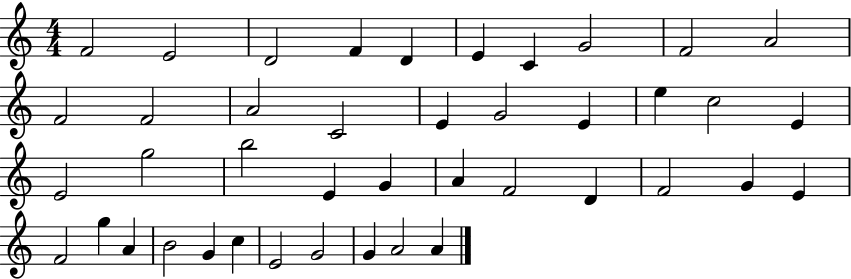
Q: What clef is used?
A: treble